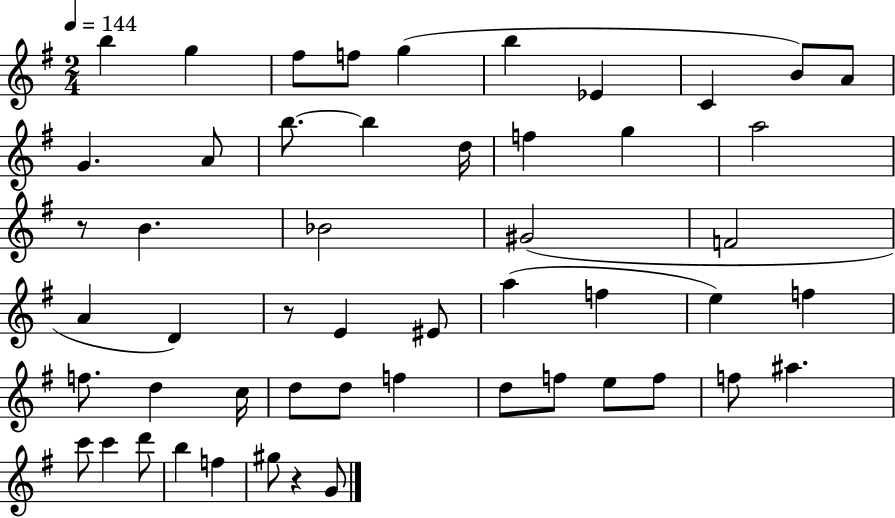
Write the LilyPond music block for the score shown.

{
  \clef treble
  \numericTimeSignature
  \time 2/4
  \key g \major
  \tempo 4 = 144
  b''4 g''4 | fis''8 f''8 g''4( | b''4 ees'4 | c'4 b'8) a'8 | \break g'4. a'8 | b''8.~ b''4 d''16 | f''4 g''4 | a''2 | \break r8 b'4. | bes'2 | gis'2( | f'2 | \break a'4 d'4) | r8 e'4 eis'8 | a''4( f''4 | e''4) f''4 | \break f''8. d''4 c''16 | d''8 d''8 f''4 | d''8 f''8 e''8 f''8 | f''8 ais''4. | \break c'''8 c'''4 d'''8 | b''4 f''4 | gis''8 r4 g'8 | \bar "|."
}